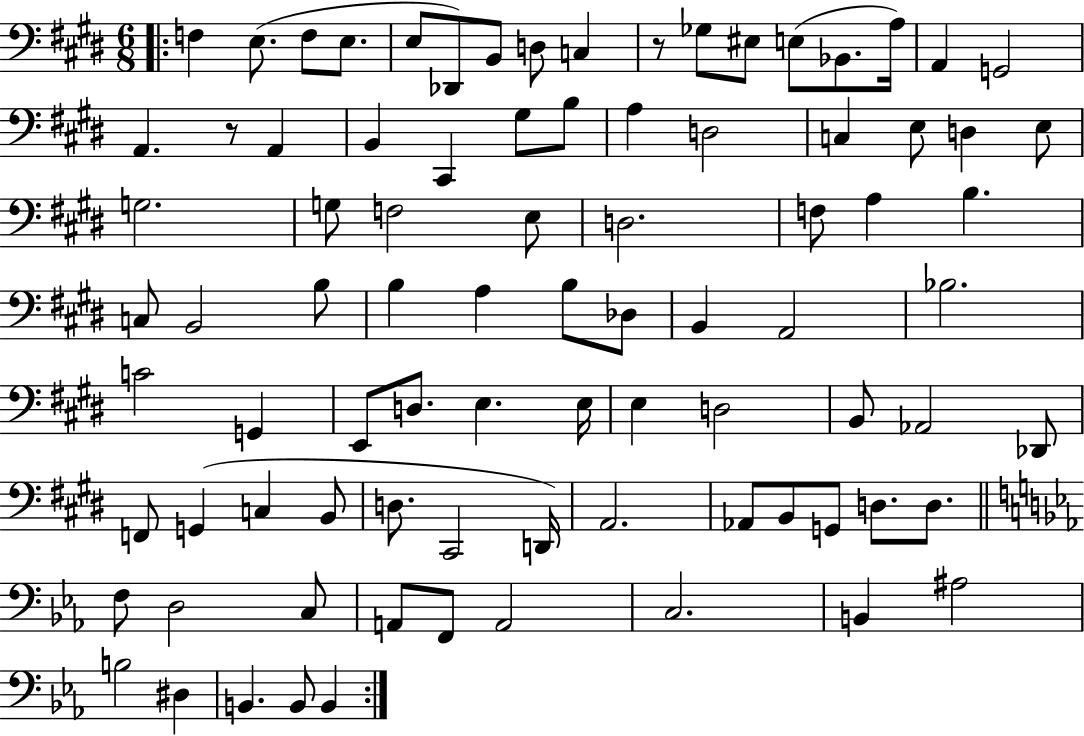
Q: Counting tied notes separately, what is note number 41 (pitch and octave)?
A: A3